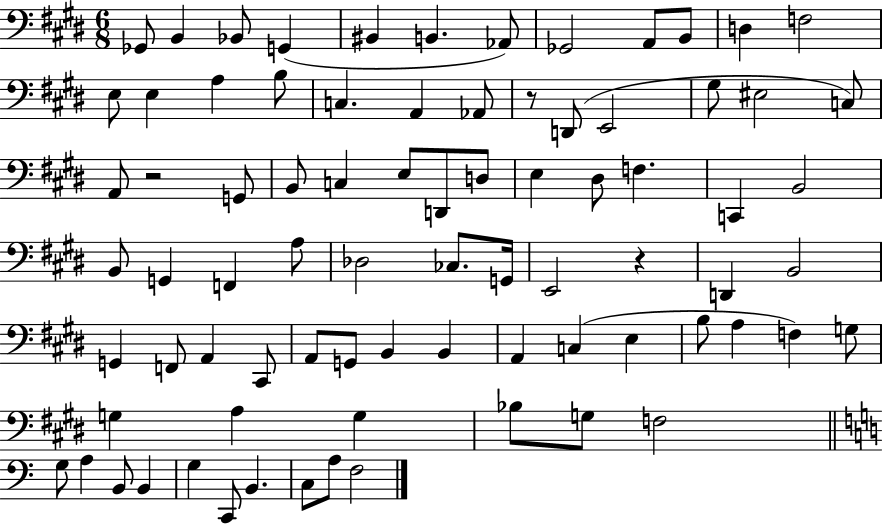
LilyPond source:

{
  \clef bass
  \numericTimeSignature
  \time 6/8
  \key e \major
  ges,8 b,4 bes,8 g,4( | bis,4 b,4. aes,8) | ges,2 a,8 b,8 | d4 f2 | \break e8 e4 a4 b8 | c4. a,4 aes,8 | r8 d,8( e,2 | gis8 eis2 c8) | \break a,8 r2 g,8 | b,8 c4 e8 d,8 d8 | e4 dis8 f4. | c,4 b,2 | \break b,8 g,4 f,4 a8 | des2 ces8. g,16 | e,2 r4 | d,4 b,2 | \break g,4 f,8 a,4 cis,8 | a,8 g,8 b,4 b,4 | a,4 c4( e4 | b8 a4 f4) g8 | \break g4 a4 g4 | bes8 g8 f2 | \bar "||" \break \key c \major g8 a4 b,8 b,4 | g4 c,8 b,4. | c8 a8 f2 | \bar "|."
}